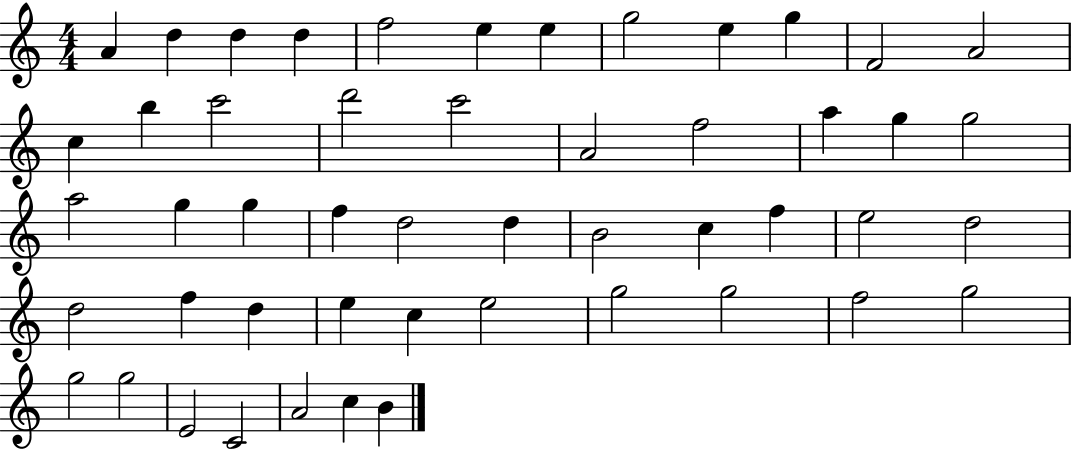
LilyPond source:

{
  \clef treble
  \numericTimeSignature
  \time 4/4
  \key c \major
  a'4 d''4 d''4 d''4 | f''2 e''4 e''4 | g''2 e''4 g''4 | f'2 a'2 | \break c''4 b''4 c'''2 | d'''2 c'''2 | a'2 f''2 | a''4 g''4 g''2 | \break a''2 g''4 g''4 | f''4 d''2 d''4 | b'2 c''4 f''4 | e''2 d''2 | \break d''2 f''4 d''4 | e''4 c''4 e''2 | g''2 g''2 | f''2 g''2 | \break g''2 g''2 | e'2 c'2 | a'2 c''4 b'4 | \bar "|."
}